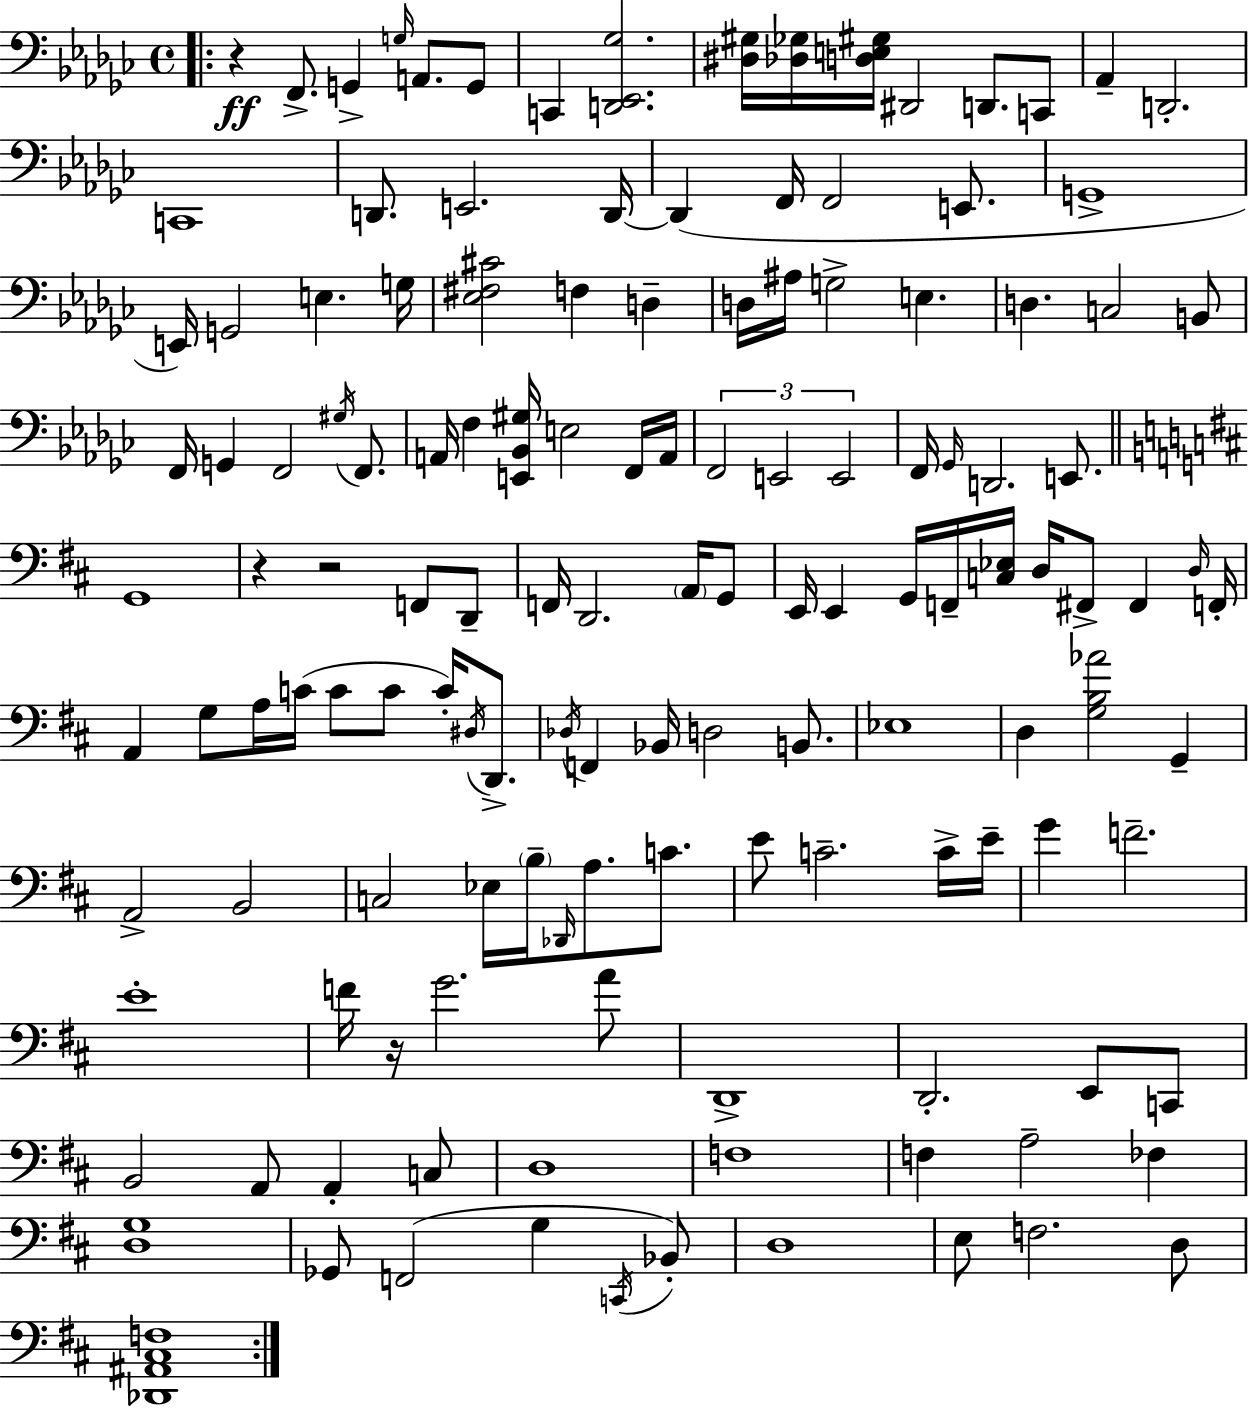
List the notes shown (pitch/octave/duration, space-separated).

R/q F2/e. G2/q {G3/s} A2/e. G2/e C2/q [D2,Eb2,Gb3]/h. [D#3,G#3]/s [Db3,Gb3]/s [D3,E3,G#3]/s D#2/h D2/e. C2/e Ab2/q D2/h. C2/w D2/e. E2/h. D2/s D2/q F2/s F2/h E2/e. G2/w E2/s G2/h E3/q. G3/s [Eb3,F#3,C#4]/h F3/q D3/q D3/s A#3/s G3/h E3/q. D3/q. C3/h B2/e F2/s G2/q F2/h {G#3/s} F2/e. A2/s F3/q [E2,Bb2,G#3]/s E3/h F2/s A2/s 3(F2/h E2/h E2/h) F2/s {Gb2/s} D2/h. E2/e. G2/w R/q R/h F2/e D2/e F2/s D2/h. A2/s G2/e E2/s E2/q G2/s F2/s [C3,Eb3]/s D3/s F#2/e F#2/q {D3/s} F2/s A2/q G3/e A3/s C4/s C4/e C4/e C4/s {D#3/s} D2/e. {Db3/s} F2/q Bb2/s D3/h B2/e. Eb3/w D3/q [G3,B3,Ab4]/h G2/q A2/h B2/h C3/h Eb3/s B3/s {Db2/s} A3/e. C4/e. E4/e C4/h. C4/s E4/s G4/q F4/h. E4/w F4/s R/s G4/h. A4/e D2/w D2/h. E2/e C2/e B2/h A2/e A2/q C3/e D3/w F3/w F3/q A3/h Fb3/q [D3,G3]/w Gb2/e F2/h G3/q {C2/s} Bb2/e D3/w E3/e F3/h. D3/e [Db2,A#2,C#3,F3]/w